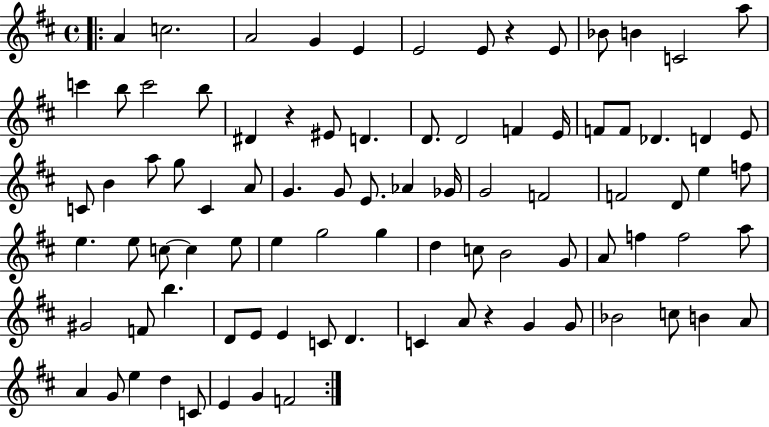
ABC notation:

X:1
T:
M:C
L:1/8
K:D
|: A2 =c6 | A4 G2 E2 | E4 E z2 E | _B =B2 =C4 a |
=c'2 b =c'4 b | ^D2 z2 ^E =D3 | D3/2 D4 =F2 E/2 | =F =F _D3 =D2 E |
=C B2 a g =C2 A | G3 G E3/2 _A2 _G/2 | G4 =F4 | =F4 D e2 =f |
e3 e =c- =c2 e | e2 g4 g2 | d2 =c B4 G | A =f2 =f4 a |
^G4 =F b3 | D E E2 =C D3 | =C2 A z2 G2 G | _B4 =c =B2 A |
A2 G e2 d2 =C | E2 G2 =F4 :|